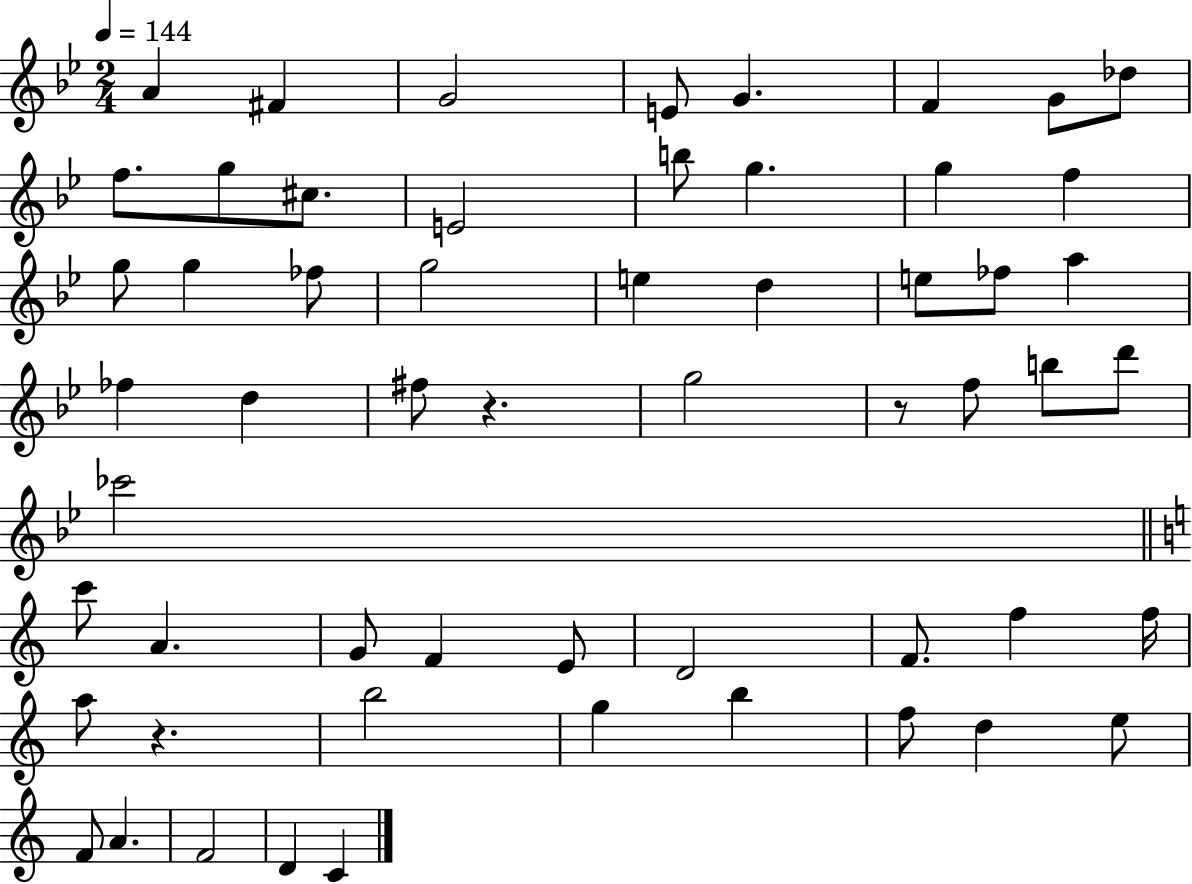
{
  \clef treble
  \numericTimeSignature
  \time 2/4
  \key bes \major
  \tempo 4 = 144
  a'4 fis'4 | g'2 | e'8 g'4. | f'4 g'8 des''8 | \break f''8. g''8 cis''8. | e'2 | b''8 g''4. | g''4 f''4 | \break g''8 g''4 fes''8 | g''2 | e''4 d''4 | e''8 fes''8 a''4 | \break fes''4 d''4 | fis''8 r4. | g''2 | r8 f''8 b''8 d'''8 | \break ces'''2 | \bar "||" \break \key a \minor c'''8 a'4. | g'8 f'4 e'8 | d'2 | f'8. f''4 f''16 | \break a''8 r4. | b''2 | g''4 b''4 | f''8 d''4 e''8 | \break f'8 a'4. | f'2 | d'4 c'4 | \bar "|."
}